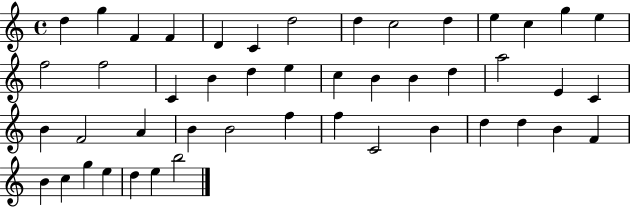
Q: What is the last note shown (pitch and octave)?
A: B5